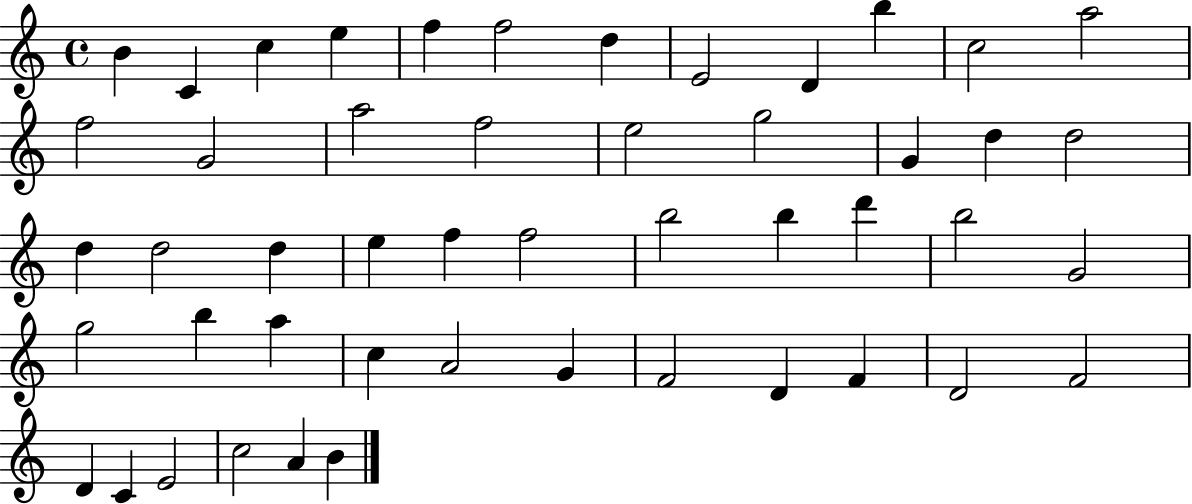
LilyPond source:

{
  \clef treble
  \time 4/4
  \defaultTimeSignature
  \key c \major
  b'4 c'4 c''4 e''4 | f''4 f''2 d''4 | e'2 d'4 b''4 | c''2 a''2 | \break f''2 g'2 | a''2 f''2 | e''2 g''2 | g'4 d''4 d''2 | \break d''4 d''2 d''4 | e''4 f''4 f''2 | b''2 b''4 d'''4 | b''2 g'2 | \break g''2 b''4 a''4 | c''4 a'2 g'4 | f'2 d'4 f'4 | d'2 f'2 | \break d'4 c'4 e'2 | c''2 a'4 b'4 | \bar "|."
}